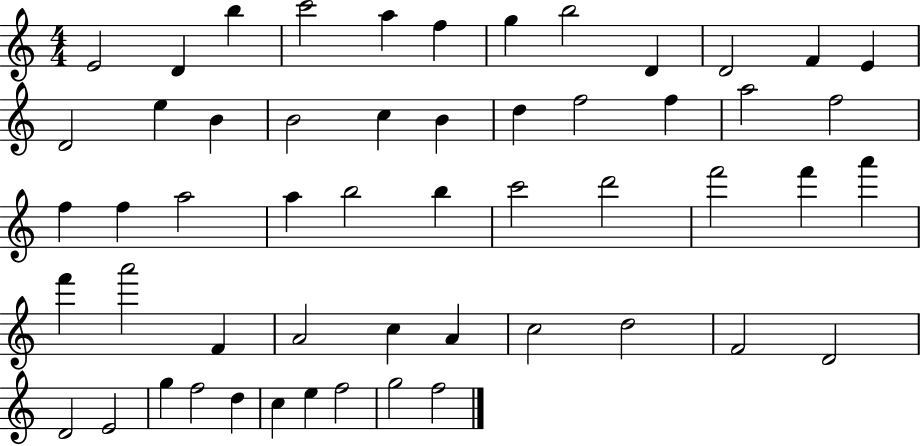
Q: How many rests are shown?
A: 0